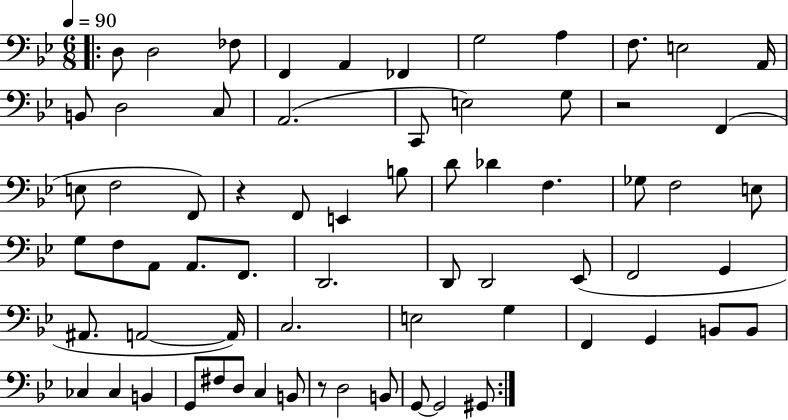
D3/e D3/h Fb3/e F2/q A2/q Fb2/q G3/h A3/q F3/e. E3/h A2/s B2/e D3/h C3/e A2/h. C2/e E3/h G3/e R/h F2/q E3/e F3/h F2/e R/q F2/e E2/q B3/e D4/e Db4/q F3/q. Gb3/e F3/h E3/e G3/e F3/e A2/e A2/e. F2/e. D2/h. D2/e D2/h Eb2/e F2/h G2/q A#2/e. A2/h A2/s C3/h. E3/h G3/q F2/q G2/q B2/e B2/e Cb3/q Cb3/q B2/q G2/e F#3/e D3/e C3/q B2/e R/e D3/h B2/e G2/e G2/h G#2/e